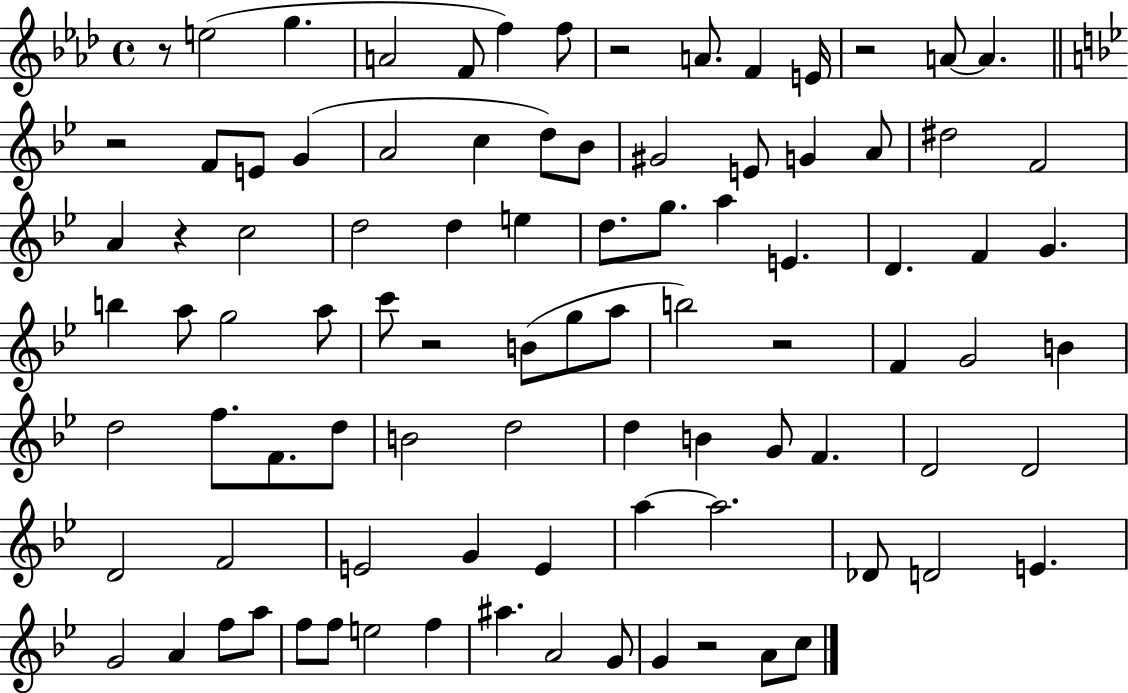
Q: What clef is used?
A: treble